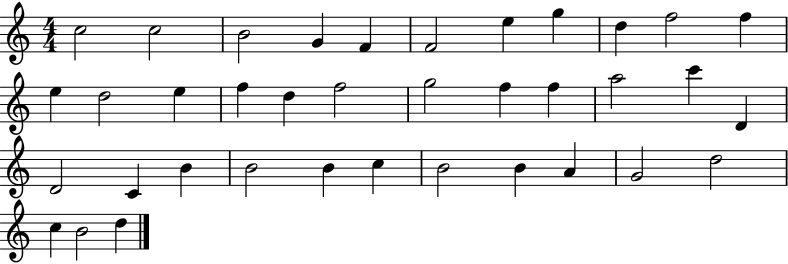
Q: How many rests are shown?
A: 0